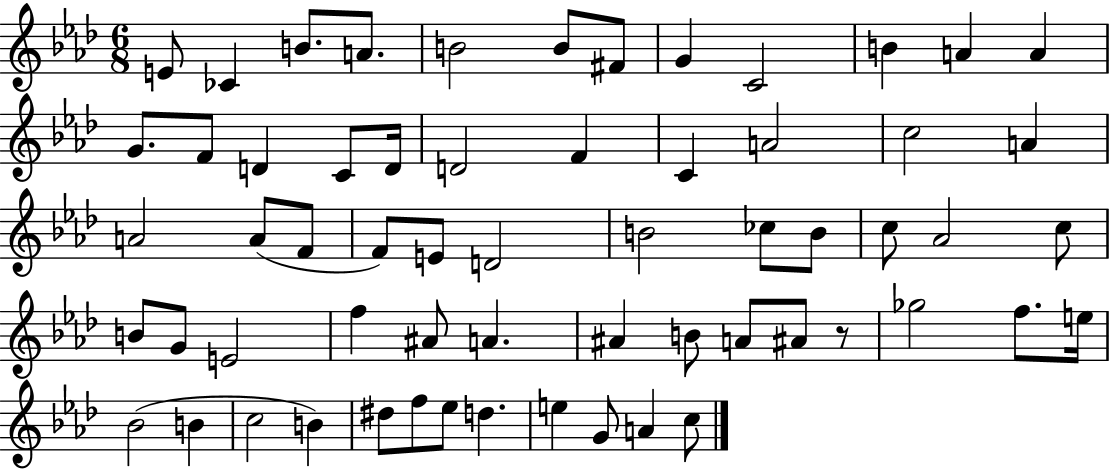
E4/e Cb4/q B4/e. A4/e. B4/h B4/e F#4/e G4/q C4/h B4/q A4/q A4/q G4/e. F4/e D4/q C4/e D4/s D4/h F4/q C4/q A4/h C5/h A4/q A4/h A4/e F4/e F4/e E4/e D4/h B4/h Cb5/e B4/e C5/e Ab4/h C5/e B4/e G4/e E4/h F5/q A#4/e A4/q. A#4/q B4/e A4/e A#4/e R/e Gb5/h F5/e. E5/s Bb4/h B4/q C5/h B4/q D#5/e F5/e Eb5/e D5/q. E5/q G4/e A4/q C5/e